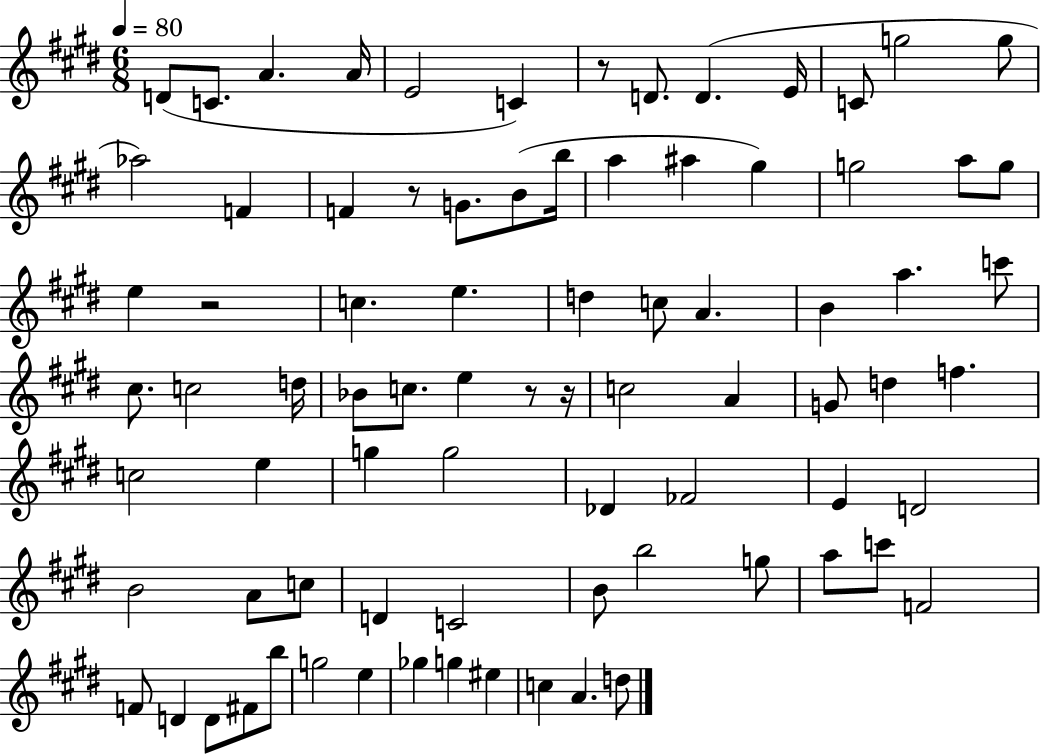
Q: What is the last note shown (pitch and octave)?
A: D5